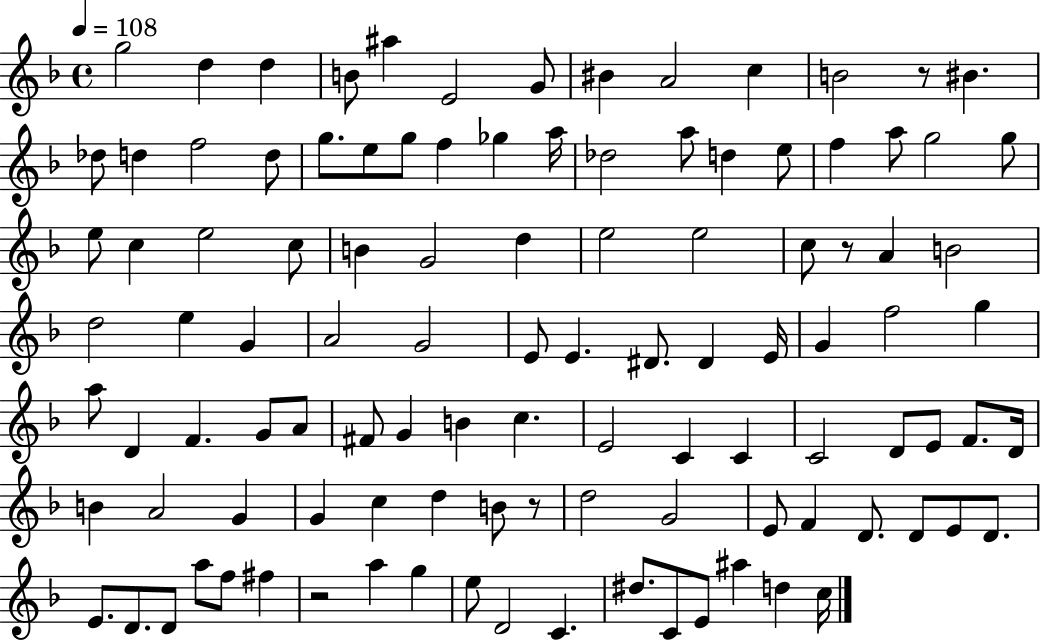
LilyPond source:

{
  \clef treble
  \time 4/4
  \defaultTimeSignature
  \key f \major
  \tempo 4 = 108
  g''2 d''4 d''4 | b'8 ais''4 e'2 g'8 | bis'4 a'2 c''4 | b'2 r8 bis'4. | \break des''8 d''4 f''2 d''8 | g''8. e''8 g''8 f''4 ges''4 a''16 | des''2 a''8 d''4 e''8 | f''4 a''8 g''2 g''8 | \break e''8 c''4 e''2 c''8 | b'4 g'2 d''4 | e''2 e''2 | c''8 r8 a'4 b'2 | \break d''2 e''4 g'4 | a'2 g'2 | e'8 e'4. dis'8. dis'4 e'16 | g'4 f''2 g''4 | \break a''8 d'4 f'4. g'8 a'8 | fis'8 g'4 b'4 c''4. | e'2 c'4 c'4 | c'2 d'8 e'8 f'8. d'16 | \break b'4 a'2 g'4 | g'4 c''4 d''4 b'8 r8 | d''2 g'2 | e'8 f'4 d'8. d'8 e'8 d'8. | \break e'8. d'8. d'8 a''8 f''8 fis''4 | r2 a''4 g''4 | e''8 d'2 c'4. | dis''8. c'8 e'8 ais''4 d''4 c''16 | \break \bar "|."
}